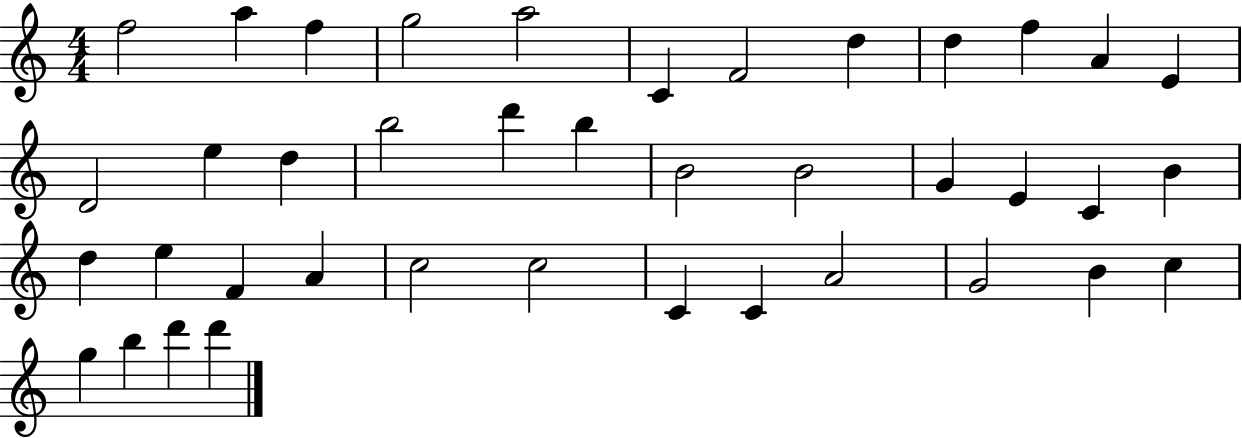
X:1
T:
M:4/4
L:1/8
K:C
f4 a2 f2 | g4 a4 | C2 F4 d2 | d2 f2 A2 E2 |
D4 e2 d2 | b4 d'2 b2 | B4 B4 | G2 E2 C2 B2 |
d2 e2 F2 A2 | c4 c4 | C2 C2 A4 | G4 B2 c2 |
g2 b2 d'2 d'2 |]